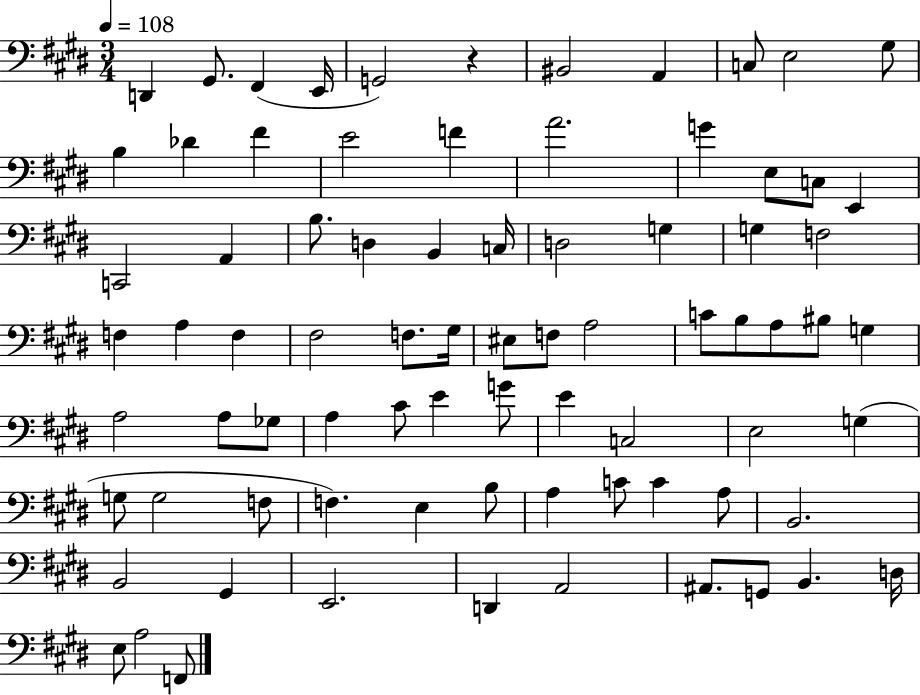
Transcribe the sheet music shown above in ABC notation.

X:1
T:
M:3/4
L:1/8
Q:1/4=108
K:E clef=bass
=D,,2 G,,3/2 (F,,2 E,,/2 | =G,,4) z2 | ^B,,4 A,,2 | =C, E,4 G, |
B,2 _D2 F2 | E4 =F2 | A6 | =G2 E, =C, E,,2 |
=C,,4 A,,2 | B,3/2 =D,2 B,,2 =C,/2 | =D,4 =G,2 | =G,2 =F,4 |
=F,2 A,2 =F,2 | F,4 =F,3/2 G,/2 | ^E, =F, A,4 | =C B, A, ^B, =G,2 |
A,4 A, _G, | A,2 C E2 =G | E2 =C,4 | E,4 (=G,2 |
=G, =G,4 =F, | =F,3) E,2 B, | A,2 =C =C2 A, | B,,6 |
B,,4 G,,2 | E,,6 | =D,,2 A,,4 | ^A,,3/2 =G,, B,,3 =D,/2 |
E, A,4 =F,, |]